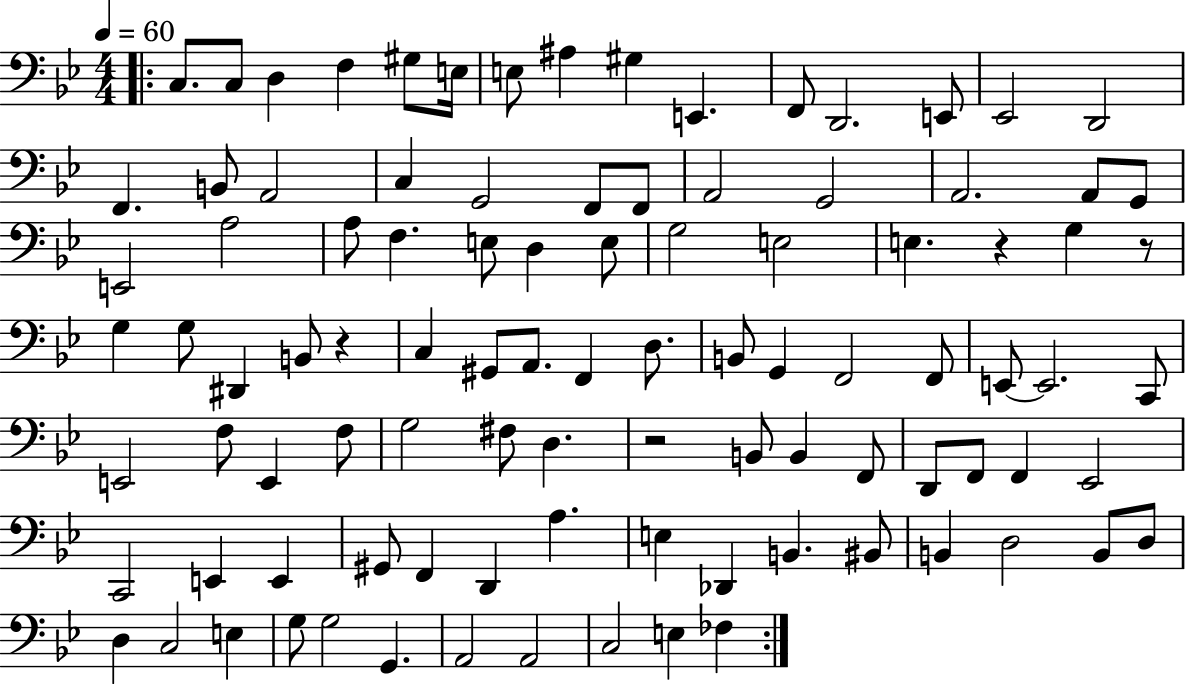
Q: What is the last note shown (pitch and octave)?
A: Fb3